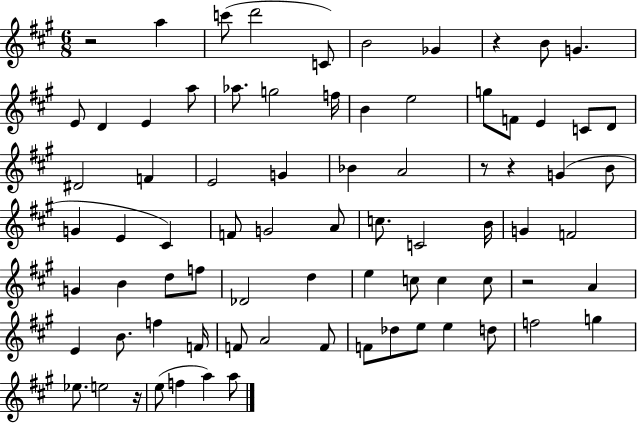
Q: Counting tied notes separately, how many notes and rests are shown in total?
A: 78